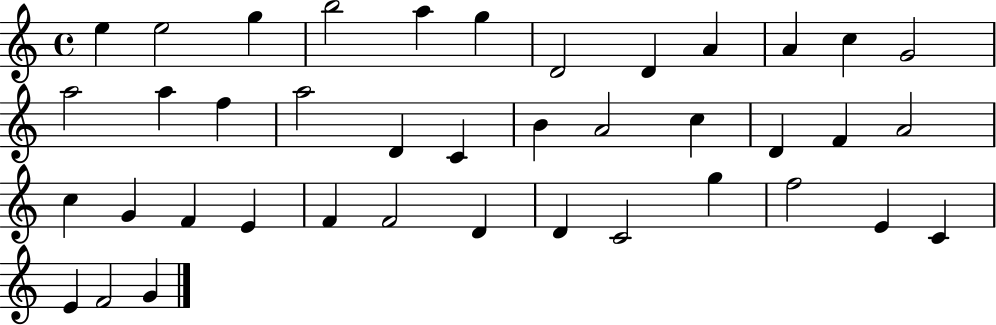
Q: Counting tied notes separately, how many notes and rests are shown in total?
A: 40